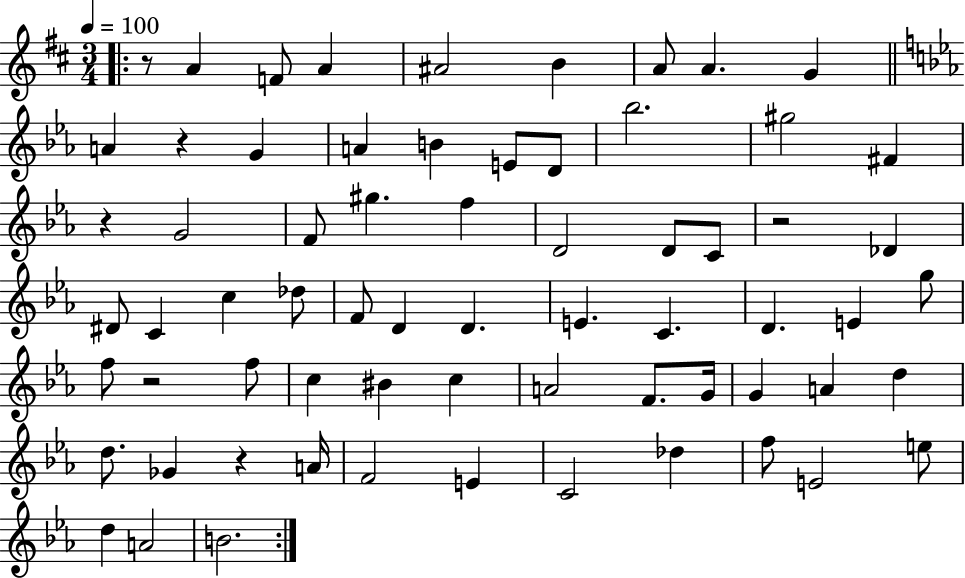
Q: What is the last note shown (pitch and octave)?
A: B4